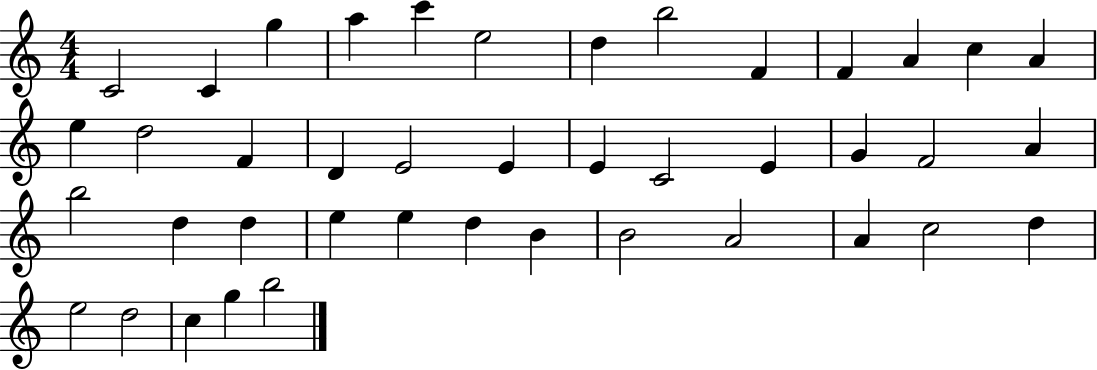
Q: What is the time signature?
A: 4/4